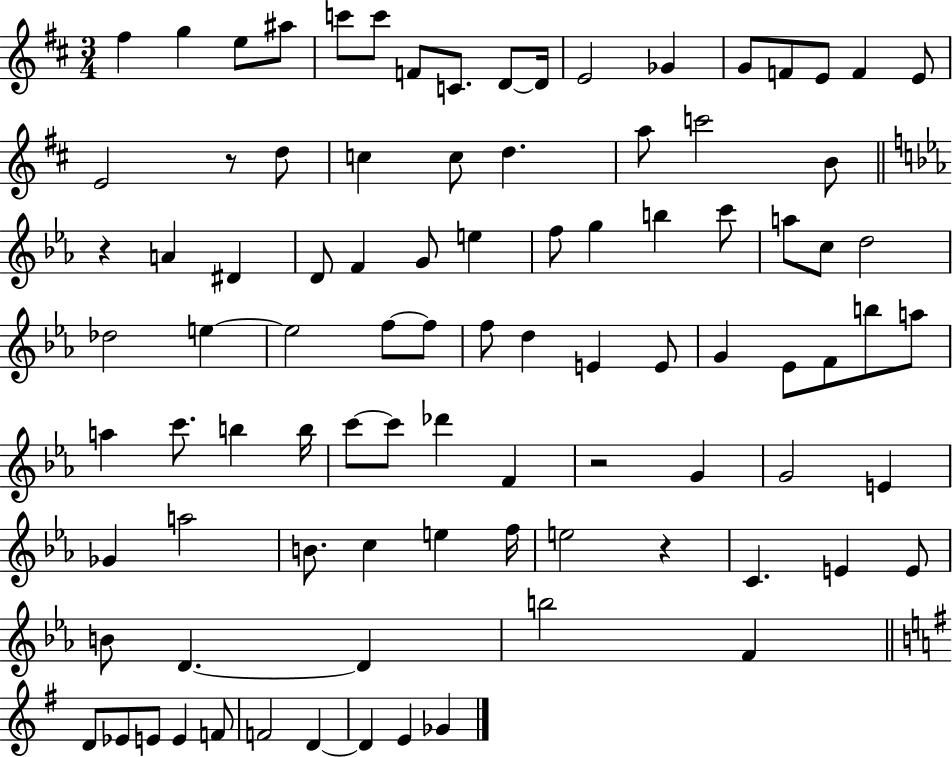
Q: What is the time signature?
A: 3/4